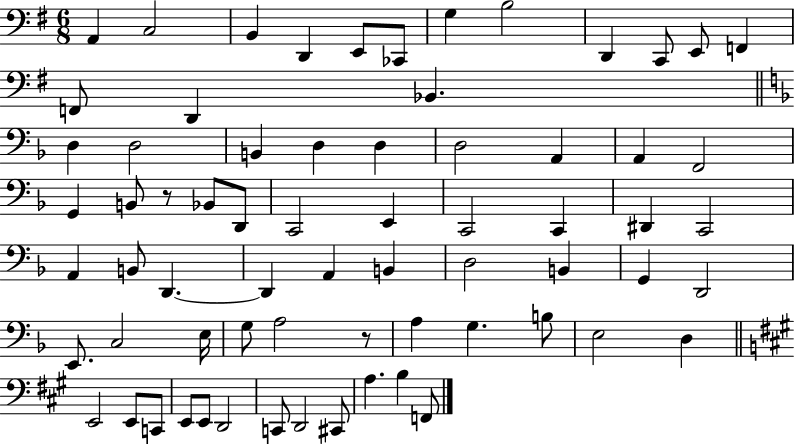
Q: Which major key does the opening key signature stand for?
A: G major